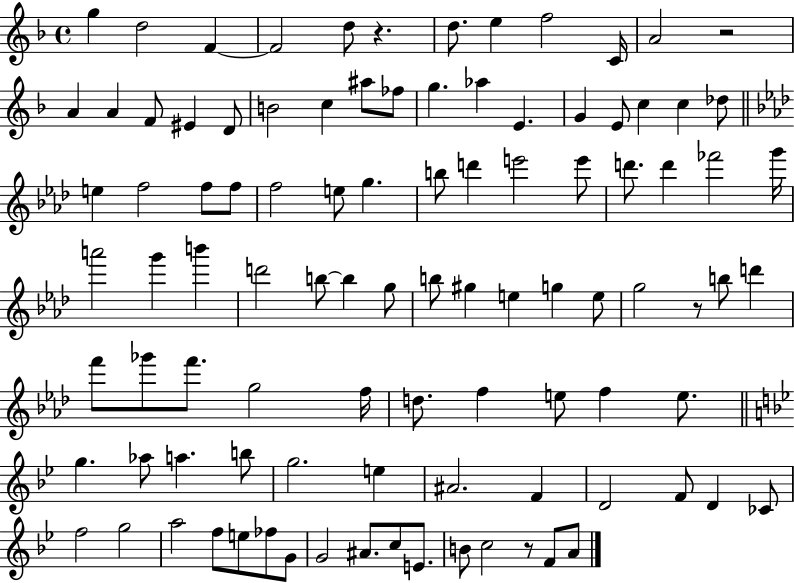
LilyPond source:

{
  \clef treble
  \time 4/4
  \defaultTimeSignature
  \key f \major
  g''4 d''2 f'4~ | f'2 d''8 r4. | d''8. e''4 f''2 c'16 | a'2 r2 | \break a'4 a'4 f'8 eis'4 d'8 | b'2 c''4 ais''8 fes''8 | g''4. aes''4 e'4. | g'4 e'8 c''4 c''4 des''8 | \break \bar "||" \break \key f \minor e''4 f''2 f''8 f''8 | f''2 e''8 g''4. | b''8 d'''4 e'''2 e'''8 | d'''8. d'''4 fes'''2 g'''16 | \break a'''2 g'''4 b'''4 | d'''2 b''8~ b''4 g''8 | b''8 gis''4 e''4 g''4 e''8 | g''2 r8 b''8 d'''4 | \break f'''8 ges'''8 f'''8. g''2 f''16 | d''8. f''4 e''8 f''4 e''8. | \bar "||" \break \key bes \major g''4. aes''8 a''4. b''8 | g''2. e''4 | ais'2. f'4 | d'2 f'8 d'4 ces'8 | \break f''2 g''2 | a''2 f''8 e''8 fes''8 g'8 | g'2 ais'8. c''8 e'8. | b'8 c''2 r8 f'8 a'8 | \break \bar "|."
}